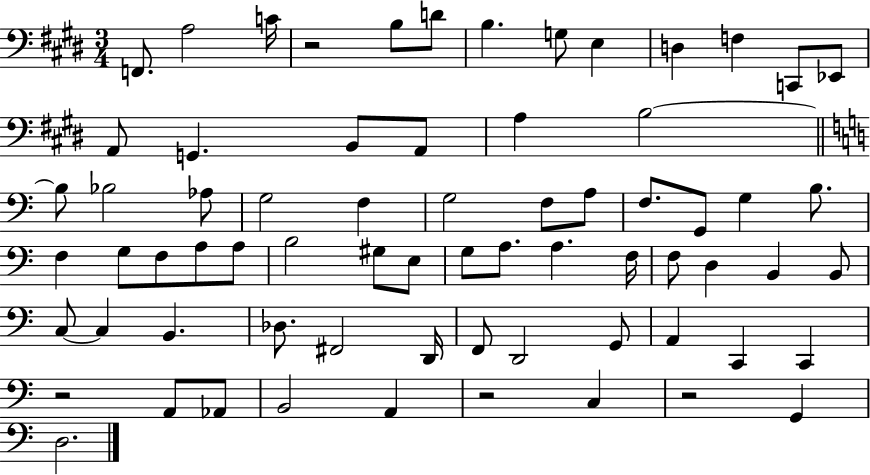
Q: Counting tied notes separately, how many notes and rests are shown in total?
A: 69